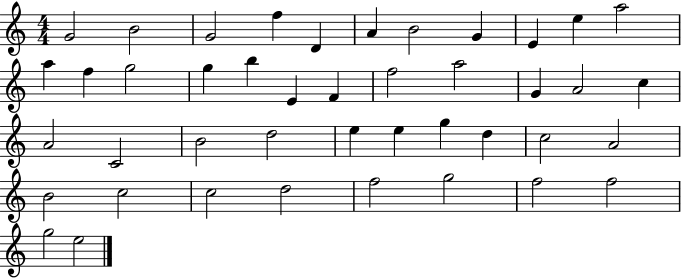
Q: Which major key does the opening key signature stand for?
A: C major